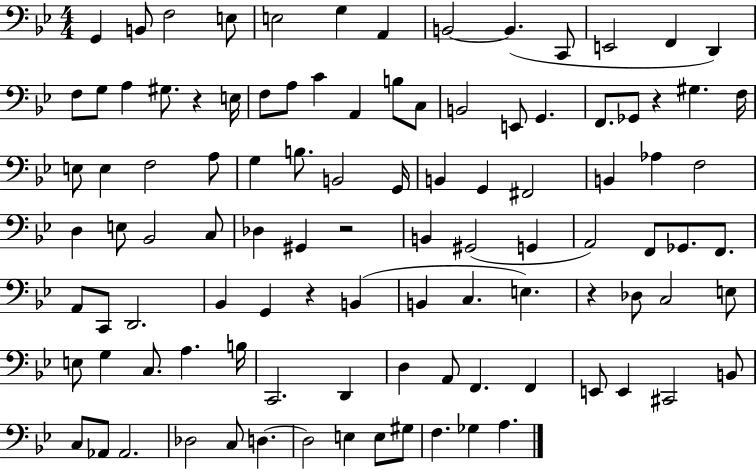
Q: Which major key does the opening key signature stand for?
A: Bb major